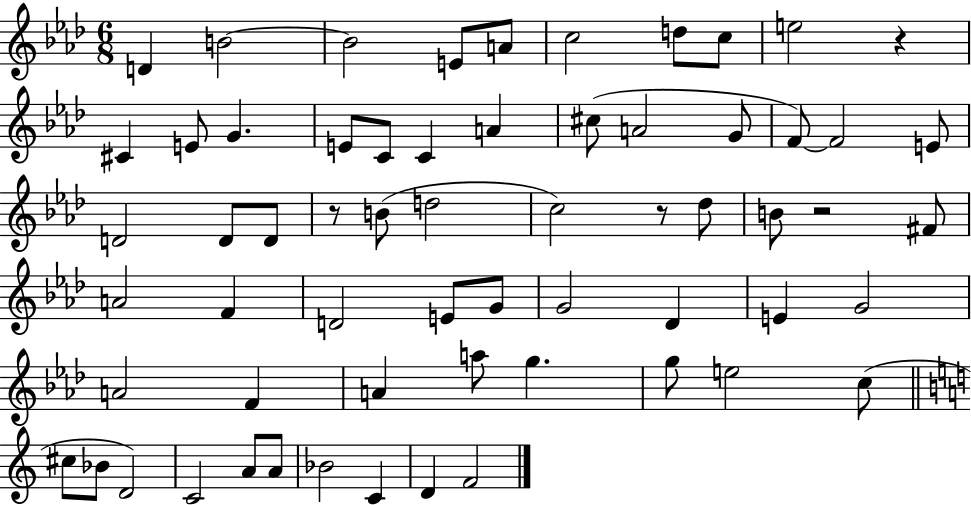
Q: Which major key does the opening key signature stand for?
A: Ab major